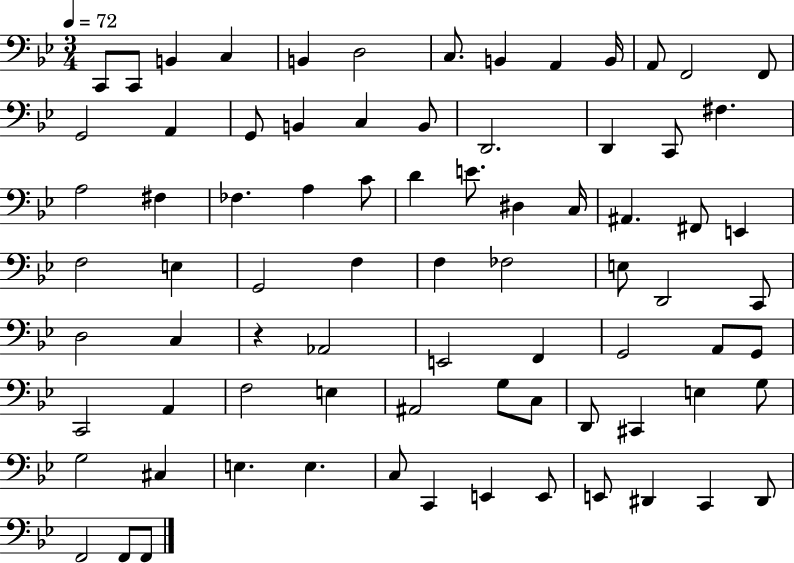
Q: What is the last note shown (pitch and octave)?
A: F2